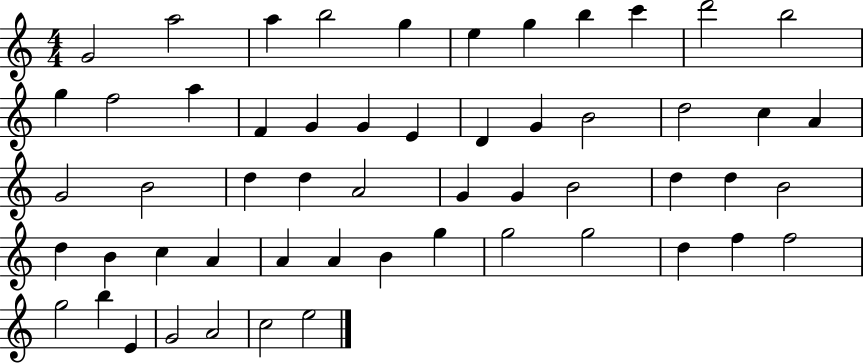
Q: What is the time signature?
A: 4/4